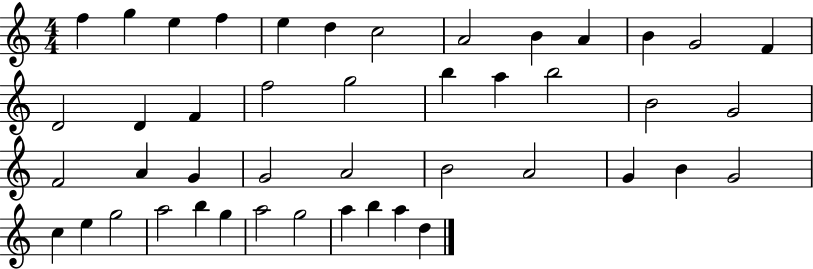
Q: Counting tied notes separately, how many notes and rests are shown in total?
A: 45